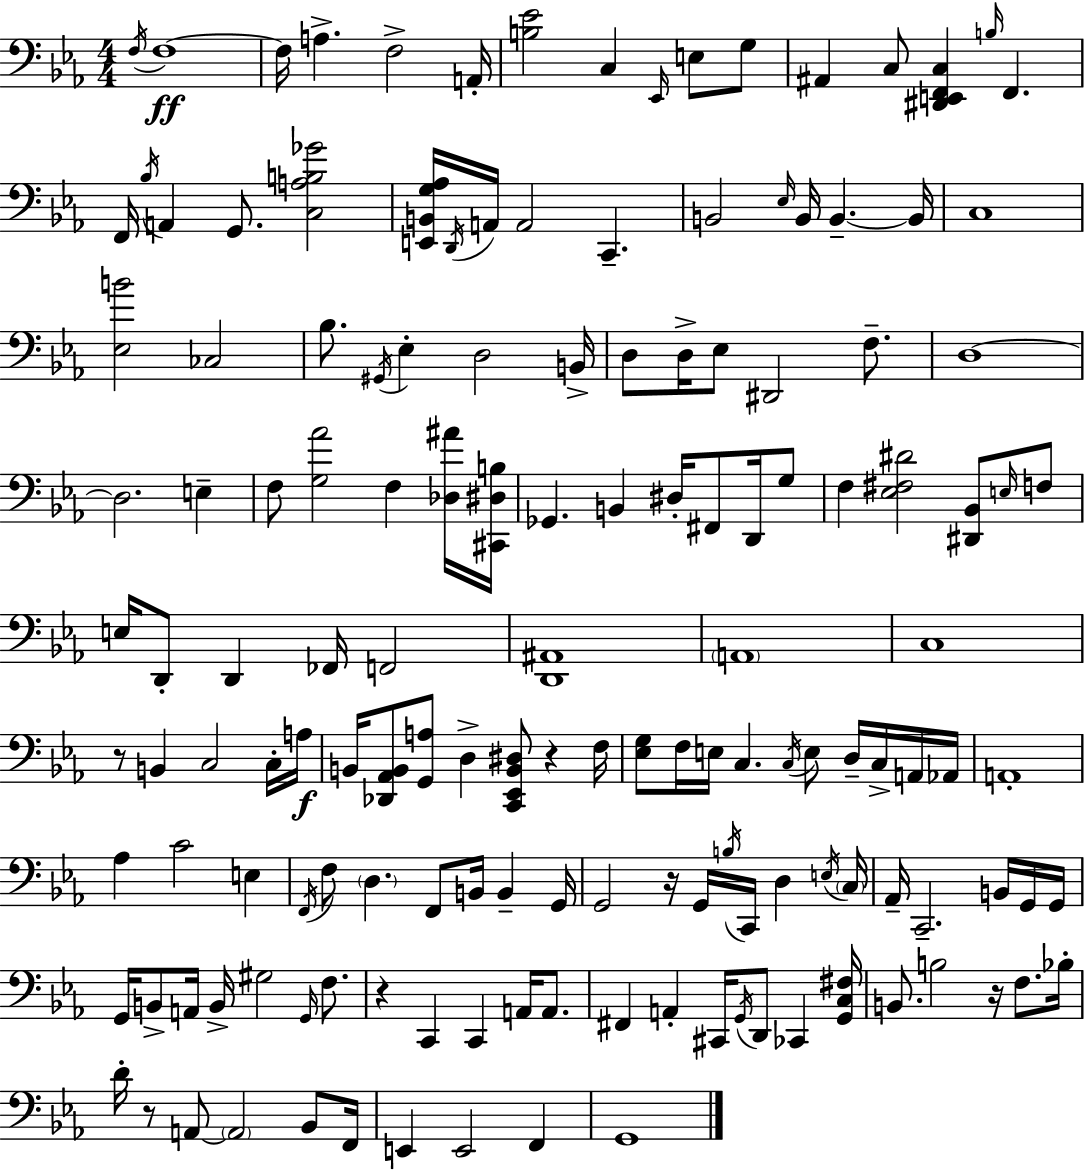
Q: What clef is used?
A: bass